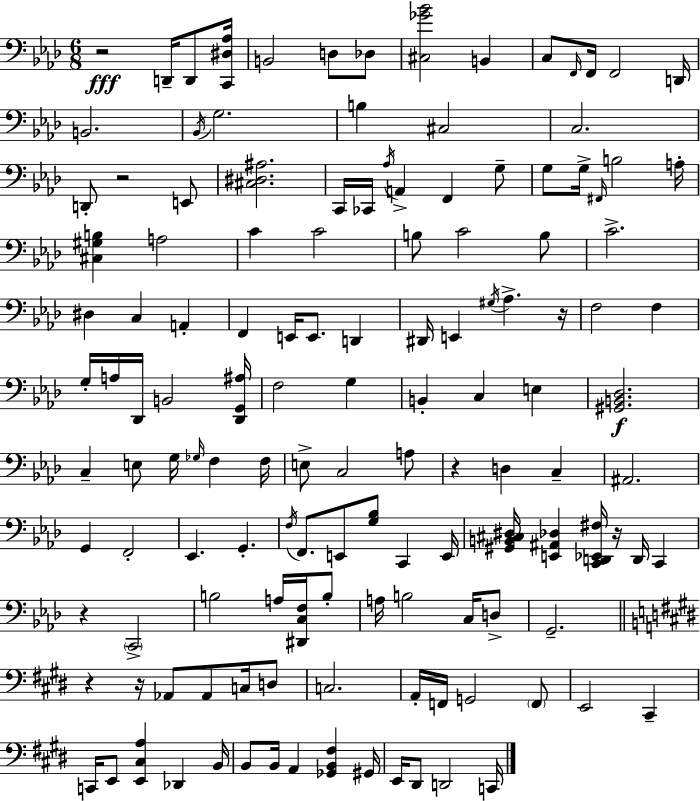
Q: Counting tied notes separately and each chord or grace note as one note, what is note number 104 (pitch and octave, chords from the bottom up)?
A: Ab2